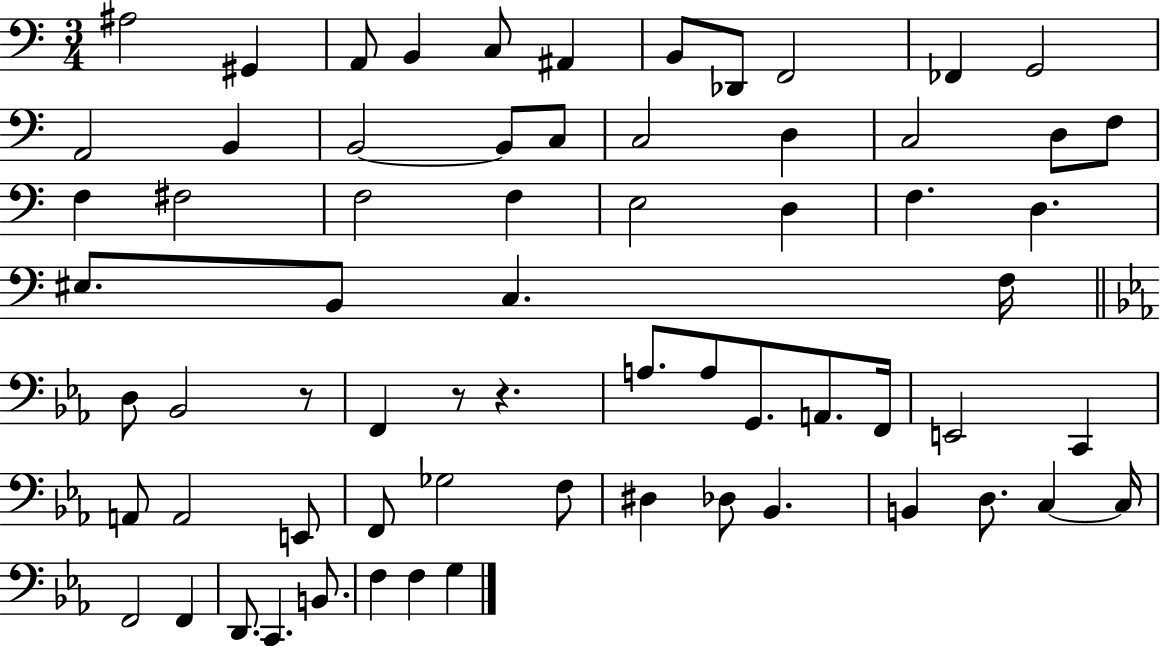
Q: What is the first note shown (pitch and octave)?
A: A#3